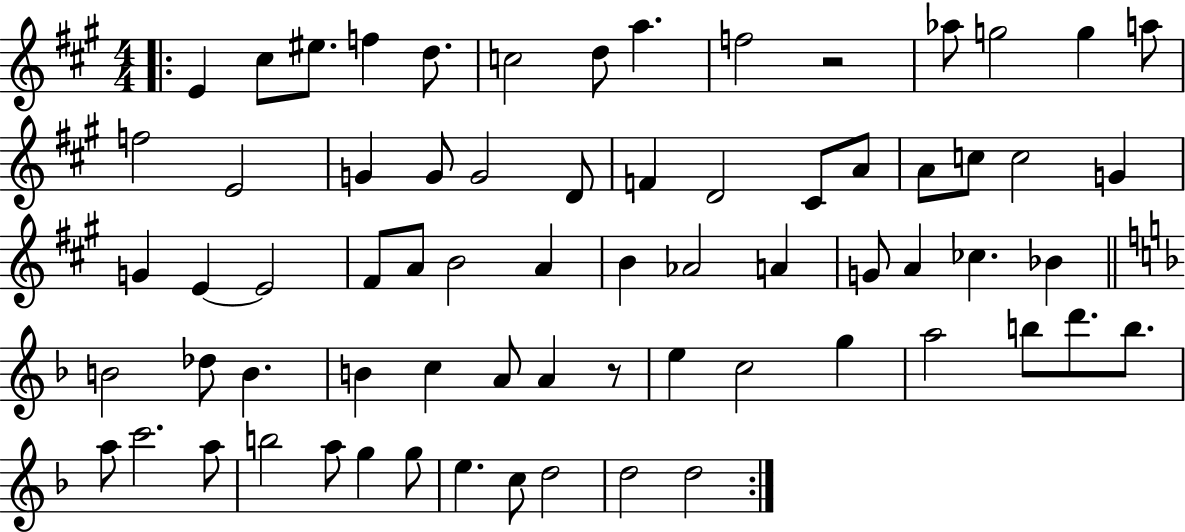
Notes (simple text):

E4/q C#5/e E#5/e. F5/q D5/e. C5/h D5/e A5/q. F5/h R/h Ab5/e G5/h G5/q A5/e F5/h E4/h G4/q G4/e G4/h D4/e F4/q D4/h C#4/e A4/e A4/e C5/e C5/h G4/q G4/q E4/q E4/h F#4/e A4/e B4/h A4/q B4/q Ab4/h A4/q G4/e A4/q Cb5/q. Bb4/q B4/h Db5/e B4/q. B4/q C5/q A4/e A4/q R/e E5/q C5/h G5/q A5/h B5/e D6/e. B5/e. A5/e C6/h. A5/e B5/h A5/e G5/q G5/e E5/q. C5/e D5/h D5/h D5/h